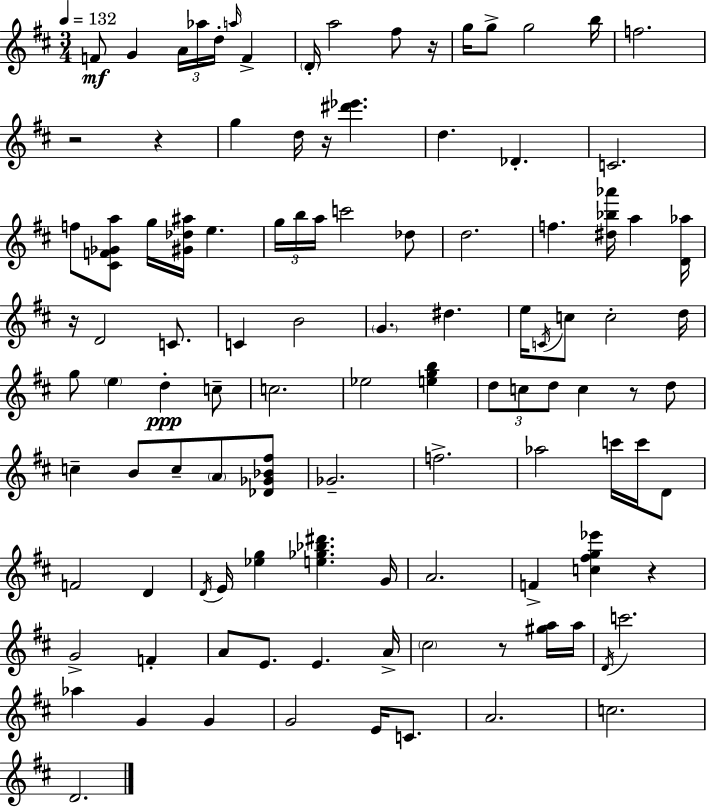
F4/e G4/q 3(A4/s Ab5/s D5/s) {A5/s} F4/q D4/s A5/h F#5/e R/s G5/s G5/e G5/h B5/s F5/h. R/h R/q G5/q D5/s R/s [D#6,Eb6]/q. D5/q. Db4/q. C4/h. F5/e [C#4,F4,Gb4,A5]/e G5/s [G#4,Db5,A#5]/s E5/q. 3(G5/s B5/s A5/s) C6/h Db5/e D5/h. F5/q. [D#5,Bb5,Ab6]/s A5/q [D4,Ab5]/s R/s D4/h C4/e. C4/q B4/h G4/q. D#5/q. E5/s {C4/s} C5/e C5/h D5/s G5/e E5/q D5/q C5/e C5/h. Eb5/h [E5,G5,B5]/q 3(D5/e C5/e D5/e) C5/q R/e D5/e C5/q B4/e C5/e A4/e [Db4,Gb4,Bb4,F#5]/e Gb4/h. F5/h. Ab5/h C6/s C6/s D4/e F4/h D4/q {D4/s} E4/s [Eb5,G5]/q [E5,Gb5,Bb5,D#6]/q. G4/s A4/h. F4/q [C5,F#5,G5,Eb6]/q R/q G4/h F4/q A4/e E4/e. E4/q. A4/s C#5/h R/e [G#5,A5]/s A5/s {D4/s} C6/h. Ab5/q G4/q G4/q G4/h E4/s C4/e. A4/h. C5/h. D4/h.